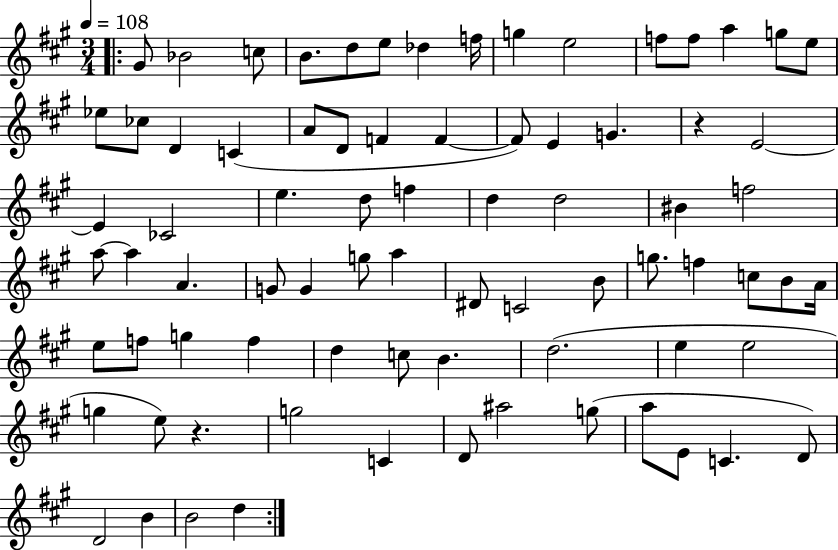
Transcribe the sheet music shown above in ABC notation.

X:1
T:
M:3/4
L:1/8
Q:1/4=108
K:A
|: G _B4 =c | B3/2 d e _d2 =f/2 | =g2 e4 | =f =f a2 =g e |
_e _c D2 (=C2 | A D =F2 =F2- | =F) E2 =G3 | z2 E4- |
E2 _C4 | e3 d =f2 | d2 d4 | ^B2 =f4 |
a- a2 A3 | =G =G2 =g a2 | ^D =C4 B | =g3/2 =f2 =c B A/2 |
e =f =g2 =f2 | d2 =c B3 | (d6 | e2 e4 |
=g2 e) z3 | =g4 =C2 | D ^a4 (=g | a E =C3 D) |
D4 B2 | B4 d2 :|